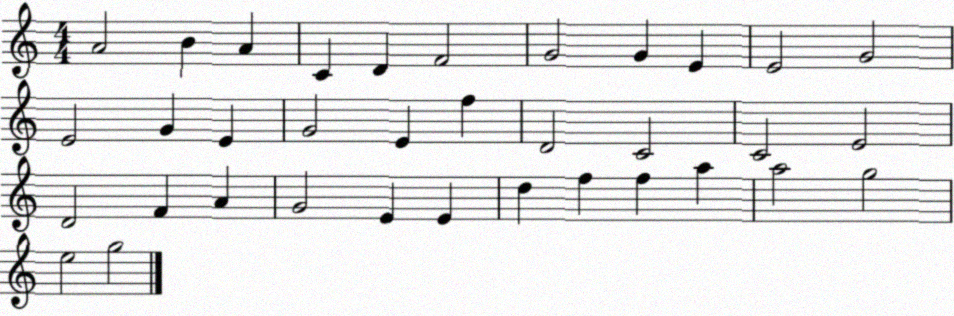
X:1
T:
M:4/4
L:1/8
K:C
A4 B2 A2 | C2 D2 F4 | G4 G2 E2 | E4 G4 |
E4 G2 E2 | G4 E2 f2 | D4 C4 | C4 E4 |
D4 F2 A2 | G4 E2 E2 | d2 f2 f2 a2 | a4 g4 |
e4 g4 |]